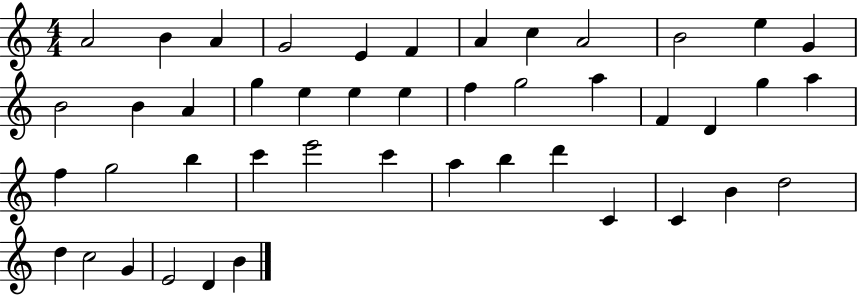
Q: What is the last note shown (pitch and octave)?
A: B4